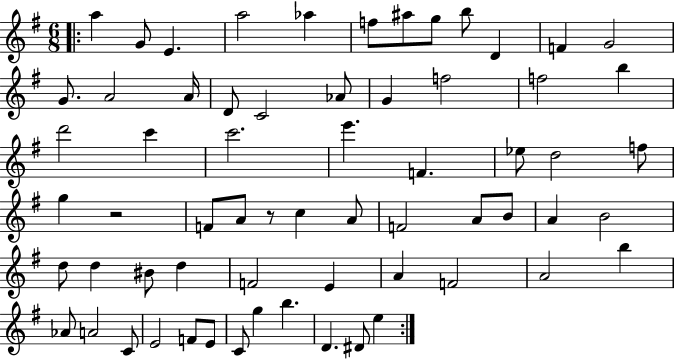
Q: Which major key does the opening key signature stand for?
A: G major